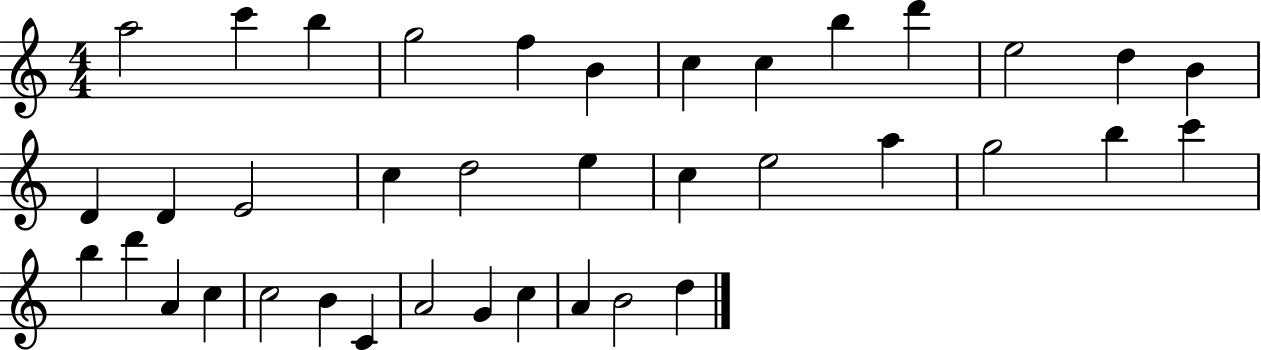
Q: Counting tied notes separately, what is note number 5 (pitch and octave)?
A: F5